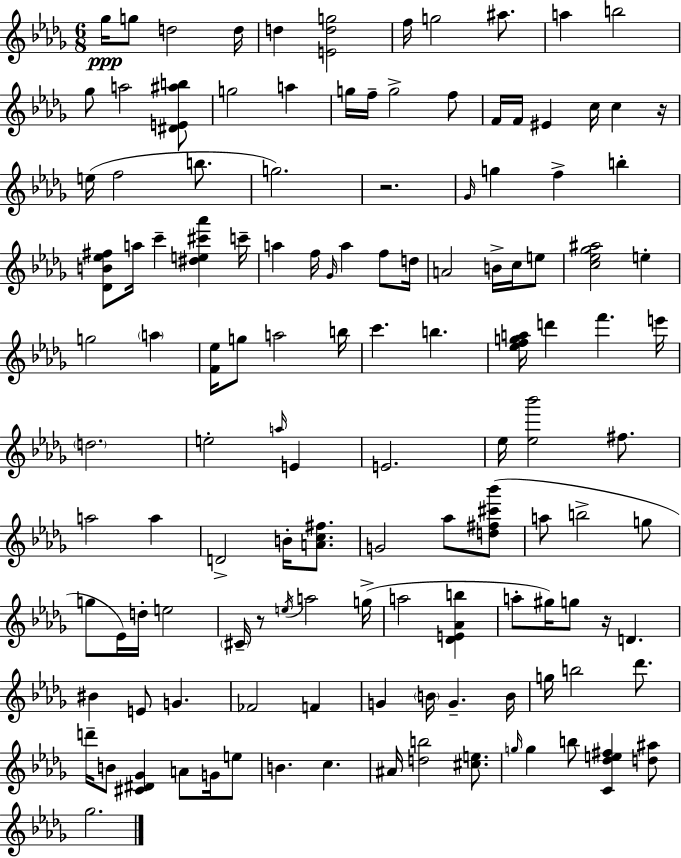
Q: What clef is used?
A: treble